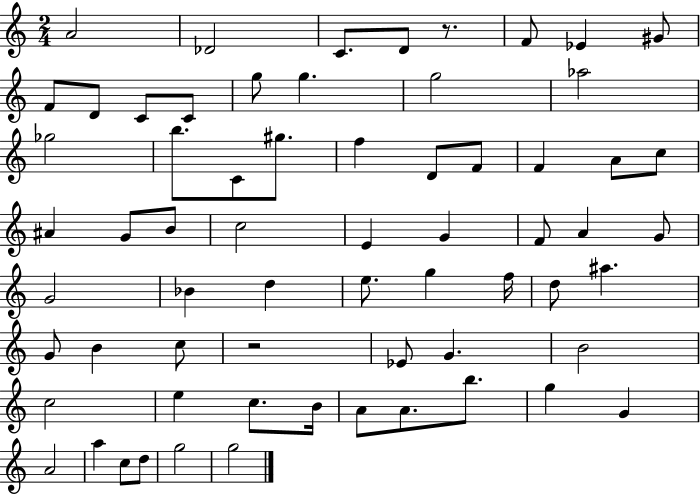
X:1
T:
M:2/4
L:1/8
K:C
A4 | _D4 | C3/2 D z3/2 | F _E2 ^G |
F D C C | g g3 | g4 | _a4 |
_g4 | b3/2 C ^g3/2 | f2 D F | F2 A c |
^A2 G B | c4 | E2 G2 | F A2 G |
G4 | _B2 d2 | e3/2 g2 f/2 | d ^a3 |
G B2 c | z4 | _E G3 | B4 |
c4 | e2 c3/2 B/2 | A A3/2 b3/2 | g2 G2 |
A4 | a2 c d | g4 | g4 |]